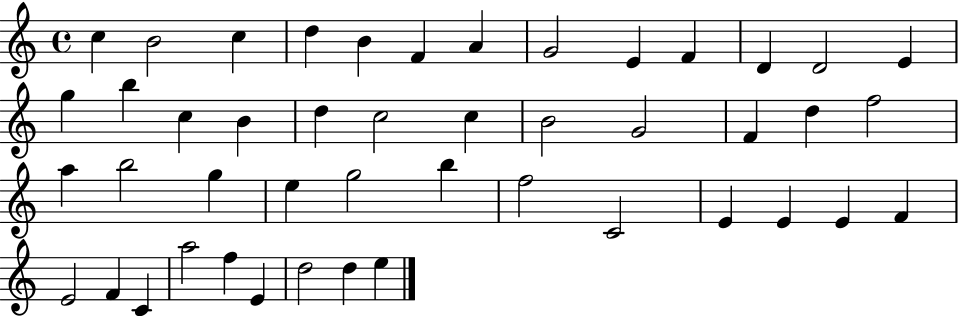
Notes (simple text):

C5/q B4/h C5/q D5/q B4/q F4/q A4/q G4/h E4/q F4/q D4/q D4/h E4/q G5/q B5/q C5/q B4/q D5/q C5/h C5/q B4/h G4/h F4/q D5/q F5/h A5/q B5/h G5/q E5/q G5/h B5/q F5/h C4/h E4/q E4/q E4/q F4/q E4/h F4/q C4/q A5/h F5/q E4/q D5/h D5/q E5/q